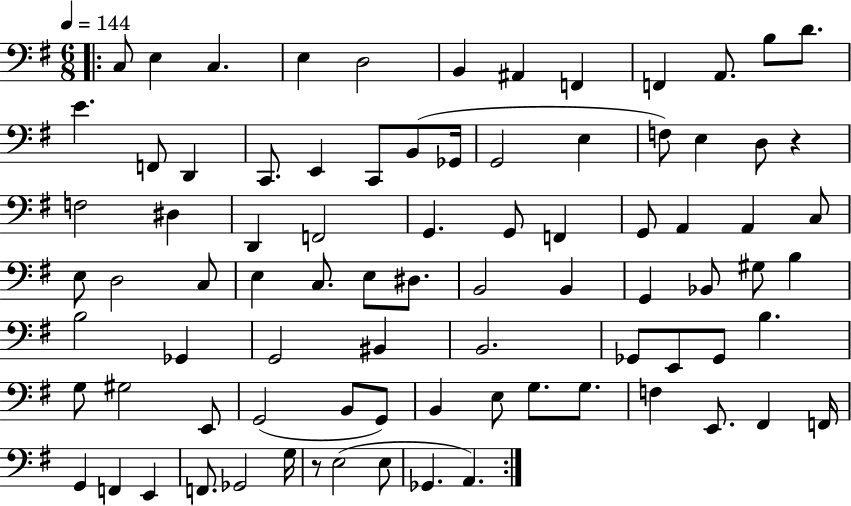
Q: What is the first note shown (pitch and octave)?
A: C3